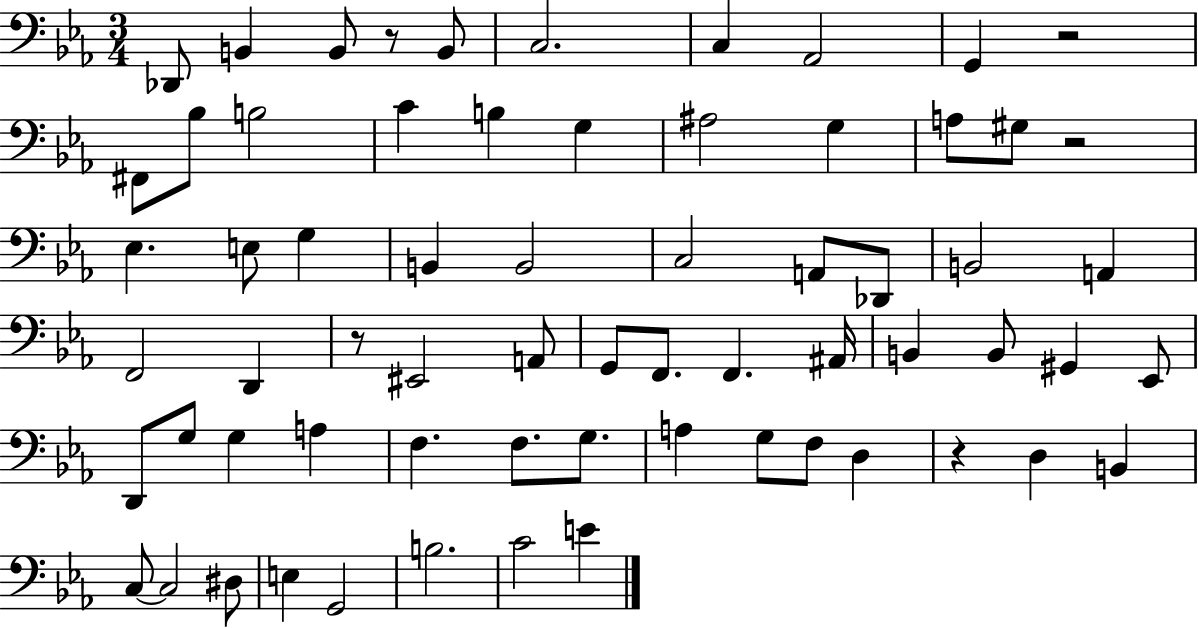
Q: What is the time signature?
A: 3/4